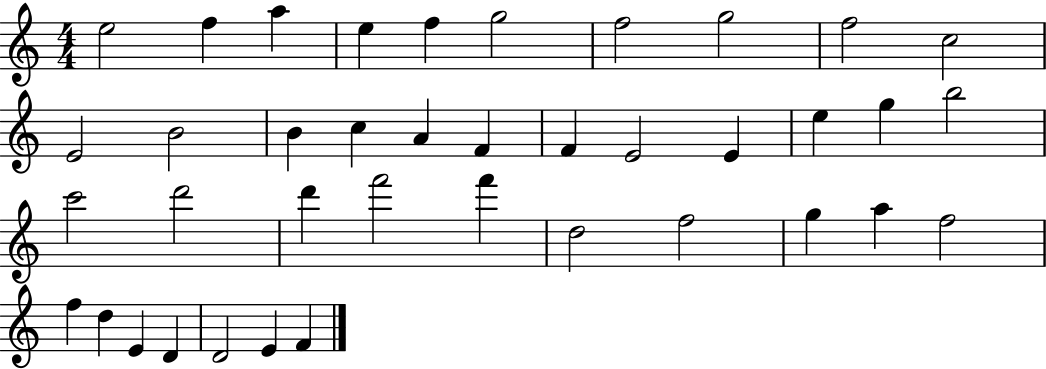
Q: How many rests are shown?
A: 0